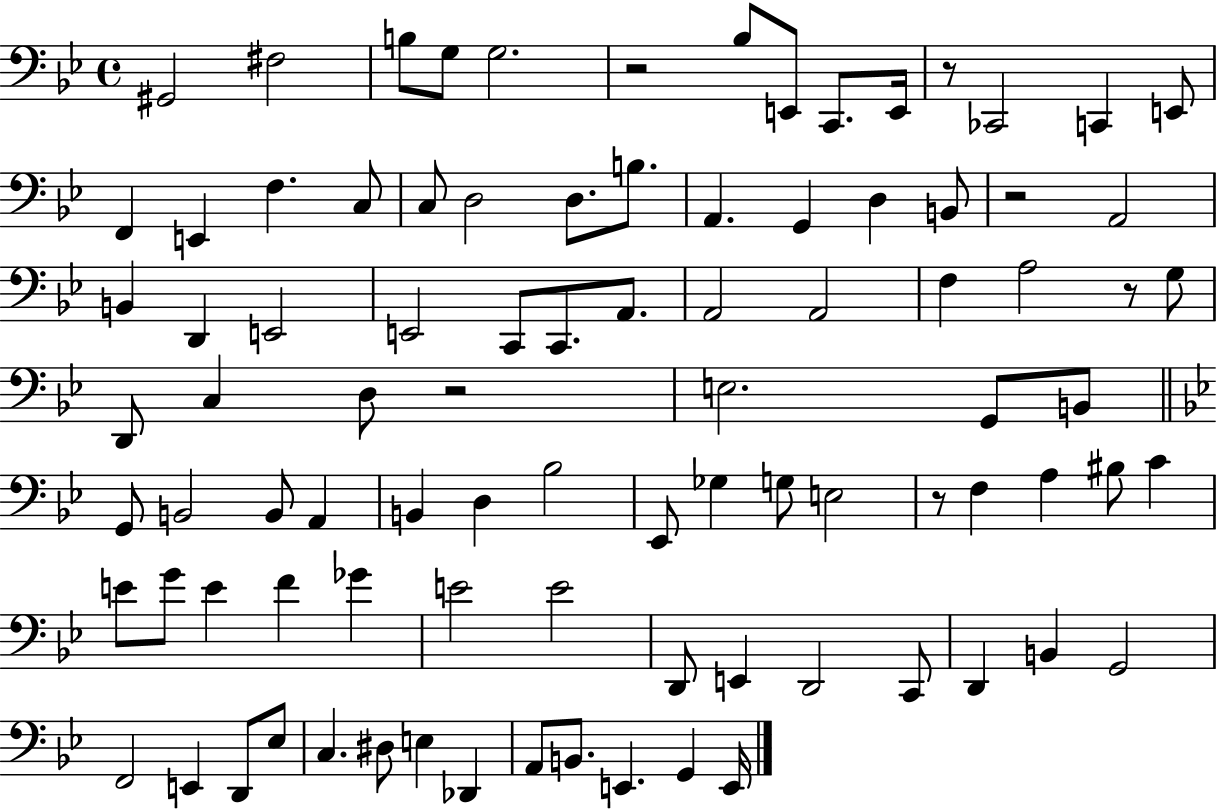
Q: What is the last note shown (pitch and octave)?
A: E2